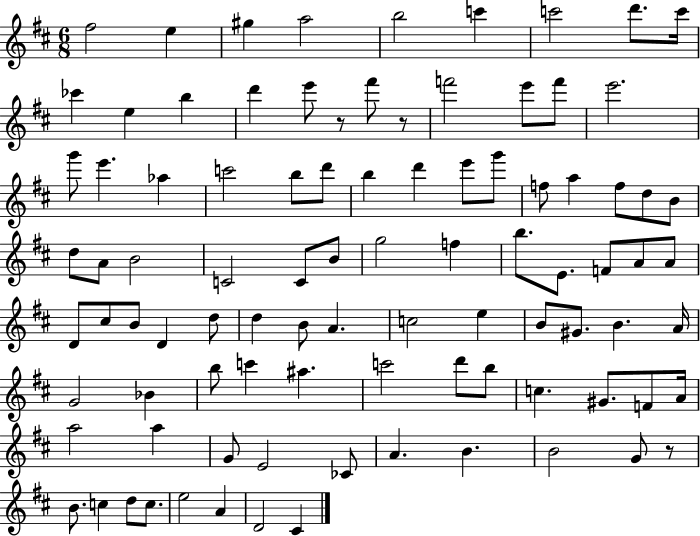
X:1
T:
M:6/8
L:1/8
K:D
f4 e2 | ^g2 a4 | b4 =c'2 | =c'4 d'3/2 =c'/2 |
_c'2 e2 b2 | d'2 e' z f' z | =f'4 e' =f' | e'6 |
g' e'3 _a2 | =c'4 b d' | b2 d'2 e' g' | =f a2 =f d B |
d A B4 | =C4 =C B | g4 =f2 | b3/2 E3/2 =F A A |
D c B D2 d | d2 B A3 | =c4 e2 | B ^G3/2 B3 A/2 |
G4 _B2 | b =c'2 ^a3 | =c'4 d' b | =c3 ^G3/2 =F A/2 |
a4 a2 | G E4 _C | A3 B3 | B4 G z |
B3/2 =c2 d =c3/2 | e4 A2 | D4 C2 |]